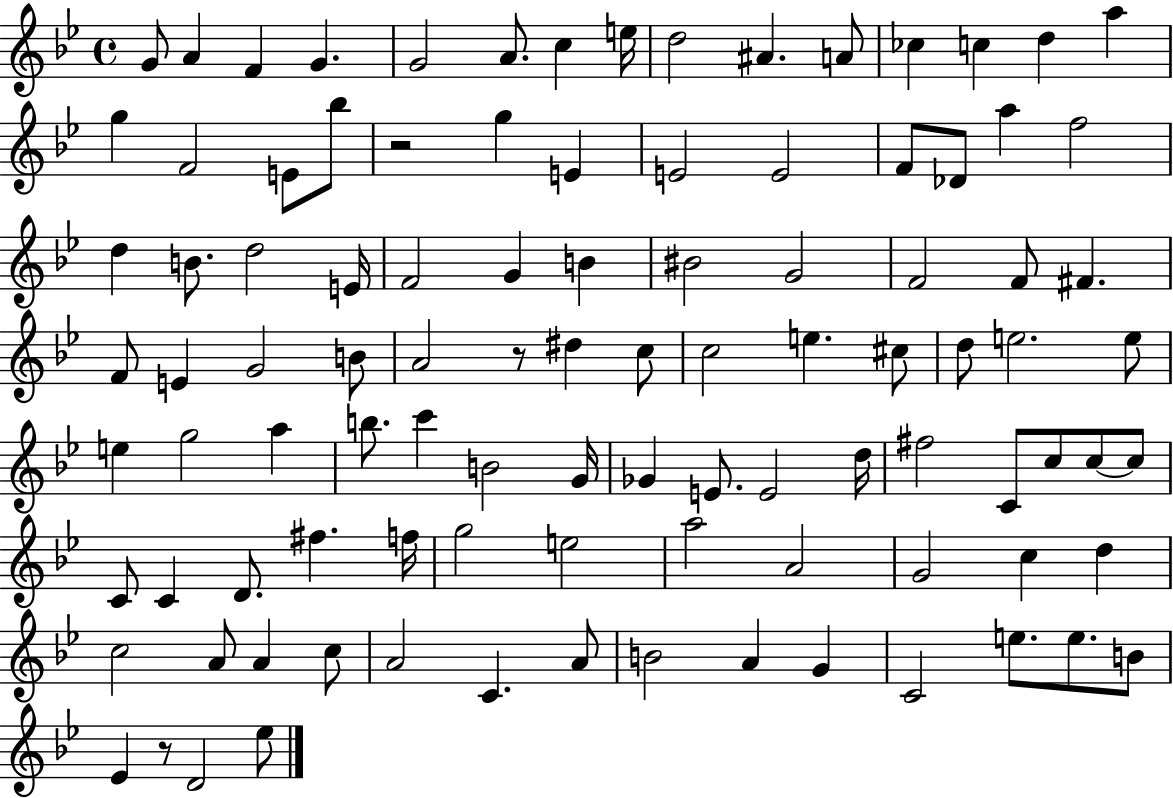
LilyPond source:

{
  \clef treble
  \time 4/4
  \defaultTimeSignature
  \key bes \major
  g'8 a'4 f'4 g'4. | g'2 a'8. c''4 e''16 | d''2 ais'4. a'8 | ces''4 c''4 d''4 a''4 | \break g''4 f'2 e'8 bes''8 | r2 g''4 e'4 | e'2 e'2 | f'8 des'8 a''4 f''2 | \break d''4 b'8. d''2 e'16 | f'2 g'4 b'4 | bis'2 g'2 | f'2 f'8 fis'4. | \break f'8 e'4 g'2 b'8 | a'2 r8 dis''4 c''8 | c''2 e''4. cis''8 | d''8 e''2. e''8 | \break e''4 g''2 a''4 | b''8. c'''4 b'2 g'16 | ges'4 e'8. e'2 d''16 | fis''2 c'8 c''8 c''8~ c''8 | \break c'8 c'4 d'8. fis''4. f''16 | g''2 e''2 | a''2 a'2 | g'2 c''4 d''4 | \break c''2 a'8 a'4 c''8 | a'2 c'4. a'8 | b'2 a'4 g'4 | c'2 e''8. e''8. b'8 | \break ees'4 r8 d'2 ees''8 | \bar "|."
}